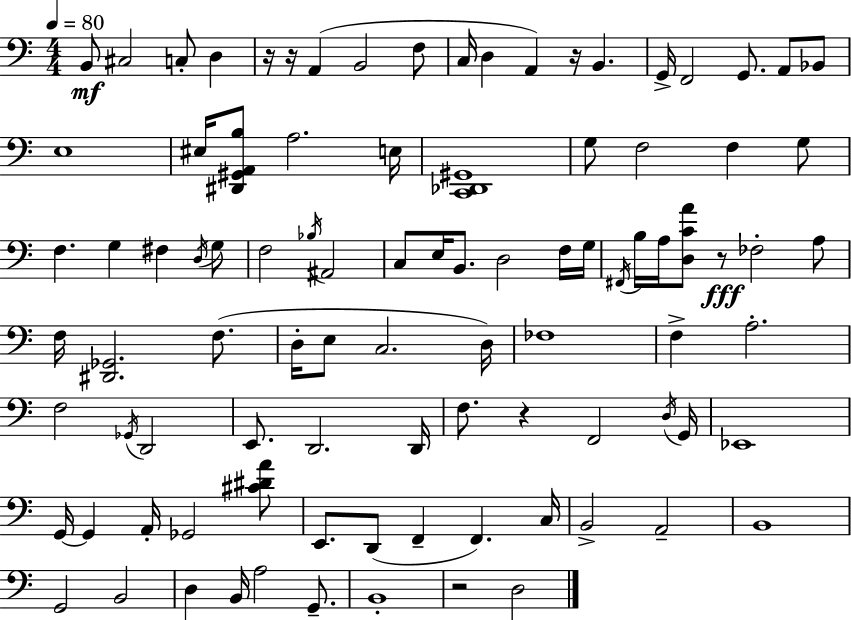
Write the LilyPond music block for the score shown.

{
  \clef bass
  \numericTimeSignature
  \time 4/4
  \key c \major
  \tempo 4 = 80
  b,8\mf cis2 c8-. d4 | r16 r16 a,4( b,2 f8 | c16 d4 a,4) r16 b,4. | g,16-> f,2 g,8. a,8 bes,8 | \break e1 | eis16 <dis, gis, a, b>8 a2. e16 | <c, des, gis,>1 | g8 f2 f4 g8 | \break f4. g4 fis4 \acciaccatura { d16 } g8 | f2 \acciaccatura { bes16 } ais,2 | c8 e16 b,8. d2 f16 g16 | \acciaccatura { fis,16 } b16 a16 <d c' a'>8 r8\fff fes2-. a8 | \break f16 <dis, ges,>2. f8.( | d16-. e8 c2. d16) | fes1 | f4-> a2.-. | \break f2 \acciaccatura { ges,16 } d,2 | e,8. d,2. d,16 | f8. r4 f,2 \acciaccatura { d16 } g,16 | ees,1 | \break g,16~ g,4 a,16-. ges,2 <cis' dis' a'>8 | e,8. d,8( f,4-- f,4.) c16 | b,2-> a,2-- | b,1 | \break g,2 b,2 | d4 b,16 a2 g,8.-- | b,1-. | r2 d2 | \break \bar "|."
}